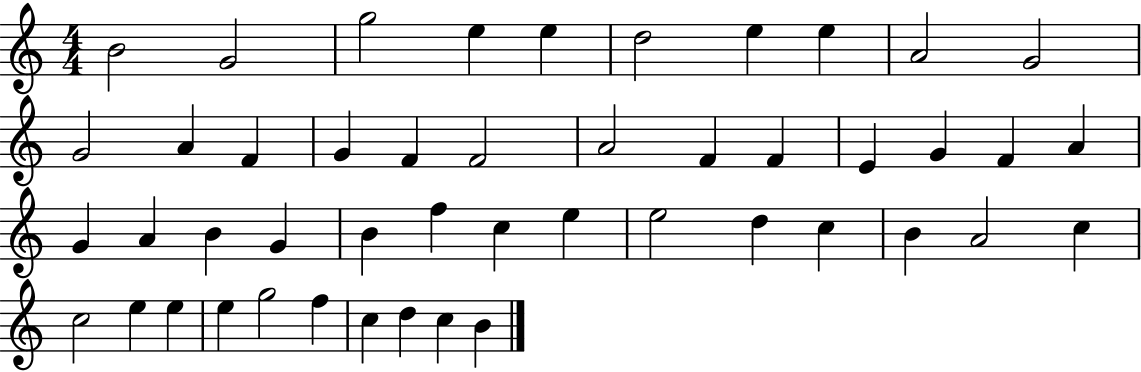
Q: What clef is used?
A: treble